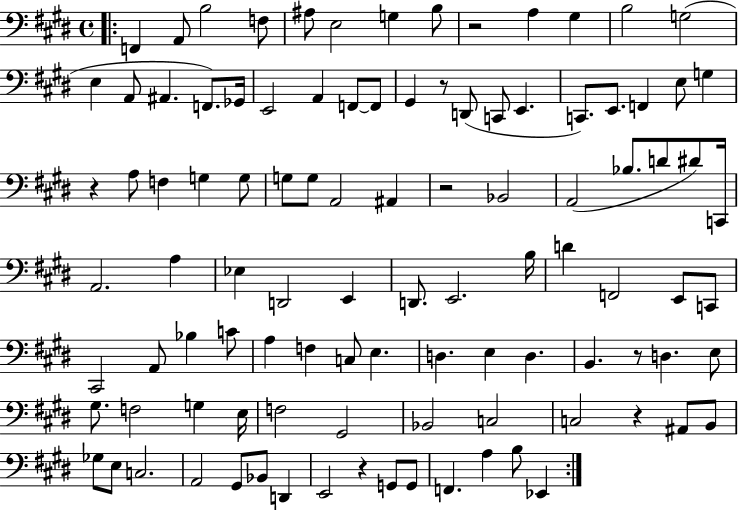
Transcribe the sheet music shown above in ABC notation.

X:1
T:
M:C
L:1/8
K:E clef=bass
|: =F,,2 A,, B,4 =F, | ^A, E,4 =G,2 B, | z4 A,2 G,2 | B,4 (=G,4 |
E,2 A,, ^A,,3 =F,,3/2) _G,,/2 | E,,4 A,,2 =F,,- =F,, | G,,2 z (=D,, =C,, E,,3 | =C,,3/2) E,,3/2 =F,,2 E, =G,2 |
z2 A, =F,2 =G,2 =G, | =G, =G, A,,4 ^A,,2 | z4 _B,,4 | (A,,4 _B,3/2 =D ^D) =C,,/2 |
A,,6 A,2 | _E,2 =D,,4 =E,,2 | =D,,3/2 E,,6 B,/2 | =D2 =F,,4 E,, =C,, |
C,,4 A,, _B,2 =C | A,2 =F,2 =C, E,3 | =D,3 E,2 =D,3 | B,,3 z =D,3 E, |
G,3/2 =F,4 =G,2 E,/2 | =F,4 G,,4 | _B,,4 =C,4 | =C,4 z2 ^A,, B,, |
_G, E, =C,6 | A,,4 G,, _B,, =D,,2 | E,,4 z2 =G,, =G,, | =F,,3 A,2 B, _E,,2 :|